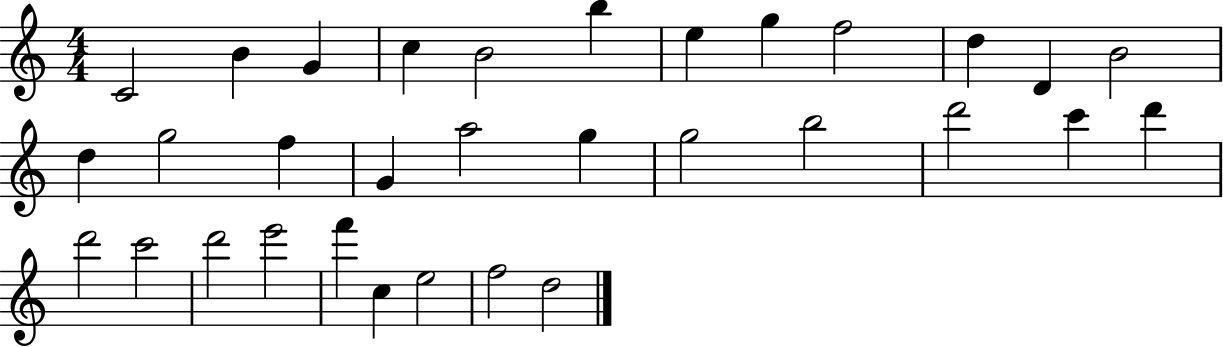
C4/h B4/q G4/q C5/q B4/h B5/q E5/q G5/q F5/h D5/q D4/q B4/h D5/q G5/h F5/q G4/q A5/h G5/q G5/h B5/h D6/h C6/q D6/q D6/h C6/h D6/h E6/h F6/q C5/q E5/h F5/h D5/h